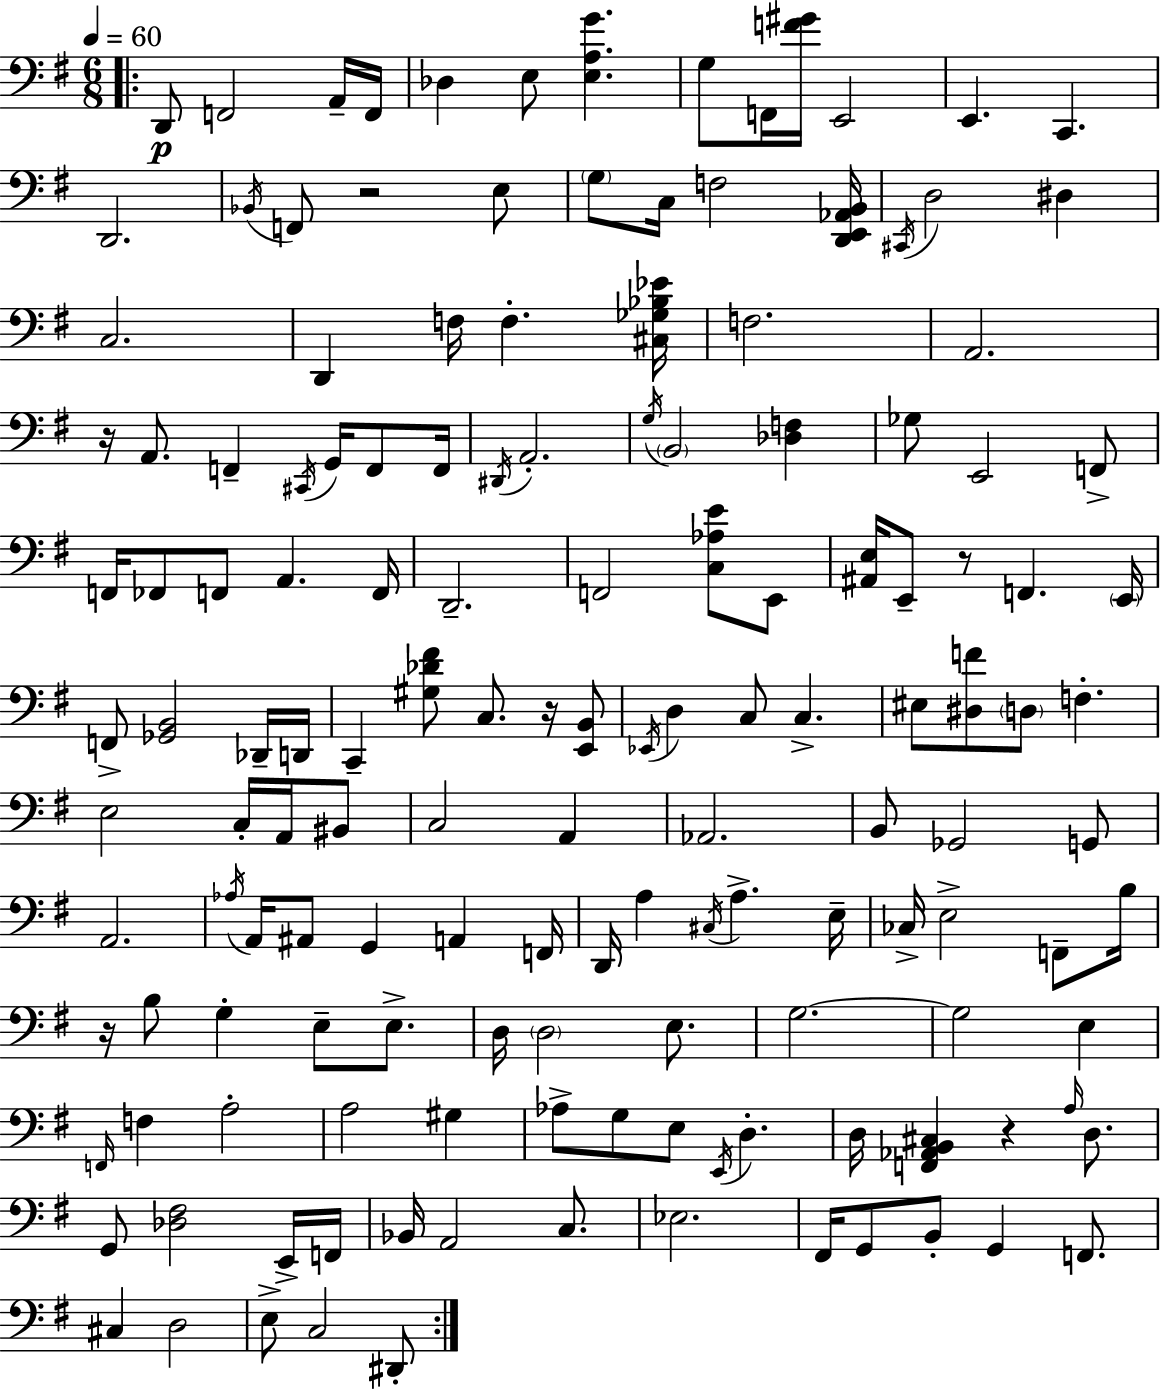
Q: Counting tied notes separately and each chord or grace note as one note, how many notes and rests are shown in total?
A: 148